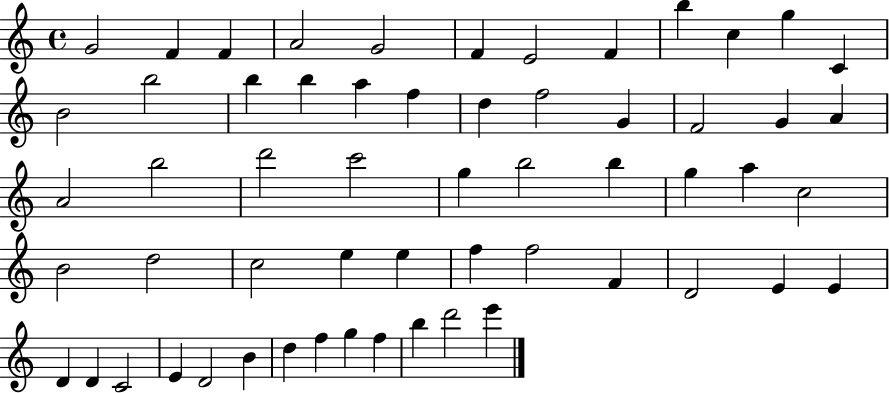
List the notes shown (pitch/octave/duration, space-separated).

G4/h F4/q F4/q A4/h G4/h F4/q E4/h F4/q B5/q C5/q G5/q C4/q B4/h B5/h B5/q B5/q A5/q F5/q D5/q F5/h G4/q F4/h G4/q A4/q A4/h B5/h D6/h C6/h G5/q B5/h B5/q G5/q A5/q C5/h B4/h D5/h C5/h E5/q E5/q F5/q F5/h F4/q D4/h E4/q E4/q D4/q D4/q C4/h E4/q D4/h B4/q D5/q F5/q G5/q F5/q B5/q D6/h E6/q